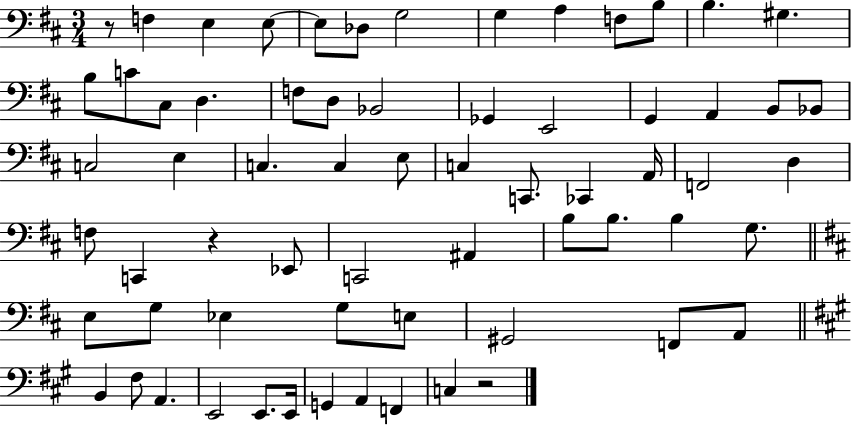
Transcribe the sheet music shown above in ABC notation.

X:1
T:
M:3/4
L:1/8
K:D clef=bass
z =F,2 E,2 E,- | E, _D, G,4 | G,2 A,2 =F, B, | B,3 ^G,3 |
B, =C ^C, D,3 | =F, D, _B,,4 | _G,,2 E,,4 | G,,2 A,,2 B,, _B,, |
=C,4 E,2 | =C,3 =C,2 E, | =C,2 =C,,3/2 _C,,2 A,,/2 | =F,,4 D,2 |
=F, =C,,2 z2 _E,, | =C,,4 ^A,,2 | B, B,3/2 B,2 G,3/2 ||
K:D clef=bass
E, G, _E,2 G, =E, | ^G,,4 =F,, A,, ||
K:A clef=bass
B,,2 F, A,,3 | E,,4 E,,3/2 E,,/2 | =G,,2 A,,2 =F,,2 | =C,2 z4 |]